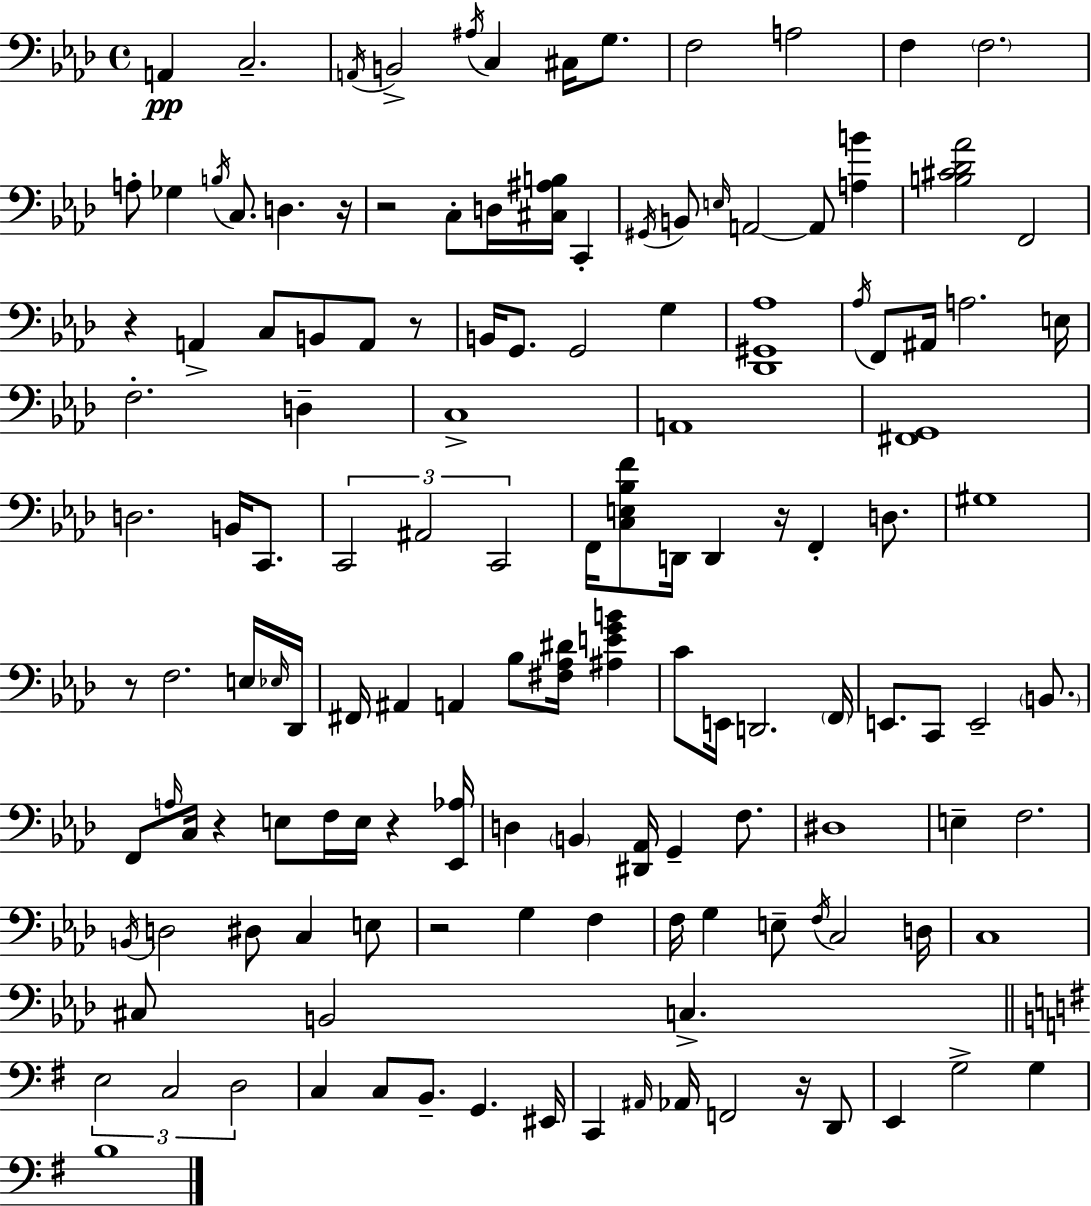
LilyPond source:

{
  \clef bass
  \time 4/4
  \defaultTimeSignature
  \key f \minor
  a,4\pp c2.-- | \acciaccatura { a,16 } b,2-> \acciaccatura { ais16 } c4 cis16 g8. | f2 a2 | f4 \parenthesize f2. | \break a8-. ges4 \acciaccatura { b16 } c8. d4. r16 | r2 c8-. d16 <cis ais b>16 c,4-. | \acciaccatura { gis,16 } b,8 \grace { e16 } a,2~ a,8 <a b'>4 | <b cis' des' aes'>2 f,2 | \break r4 a,4-> c8 b,8 a,8 r8 | b,16 g,8. g,2 g4 | <des, gis, aes>1 | \acciaccatura { aes16 } f,8 ais,16 a2. e16 | \break f2.-. d4-- | c1-> | a,1 | <fis, g,>1 | \break d2. b,16 c,8. | \tuplet 3/2 { c,2 ais,2 c,2 } | f,16 <c e bes f'>8 d,16 d,4 r16 f,4-. d8. | gis1 | \break r8 f2. e16 \grace { ees16 } des,16 | fis,16 ais,4 a,4 bes8 <fis aes dis'>16 <ais e' g' b'>4 | c'8 e,16 d,2. \parenthesize f,16 | e,8. c,8 e,2-- \parenthesize b,8. | \break f,8 \grace { a16 } c16 r4 e8 f16 e16 r4 <ees, aes>16 | d4 \parenthesize b,4 <dis, aes,>16 g,4-- f8. | dis1 | e4-- f2. | \break \acciaccatura { b,16 } d2 dis8 c4 e8 | r2 g4 f4 | f16 g4 e8-- \acciaccatura { f16 } c2 d16 | c1 | \break cis8 b,2 c4.-> | \bar "||" \break \key e \minor \tuplet 3/2 { e2 c2 d2 } | c4 c8 b,8.-- g,4. eis,16 | c,4 \grace { ais,16 } aes,16 f,2 r16 d,8 | e,4 g2-> g4 | \break b1 | \bar "|."
}